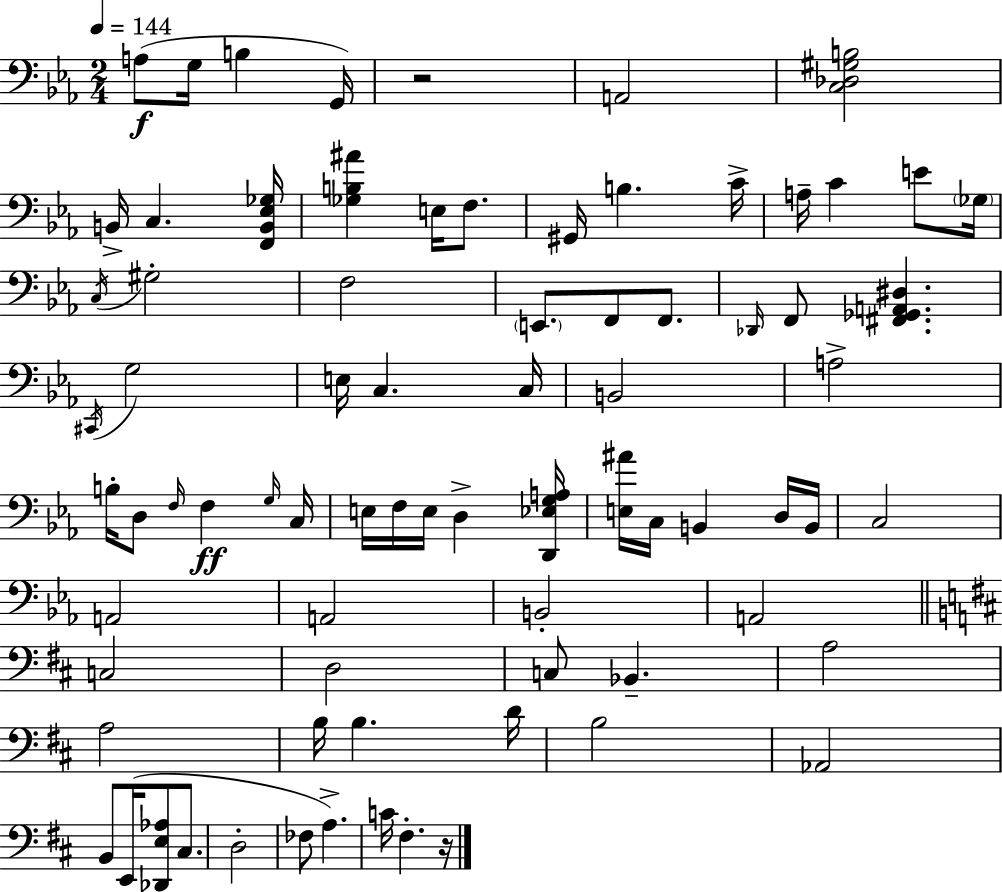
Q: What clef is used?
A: bass